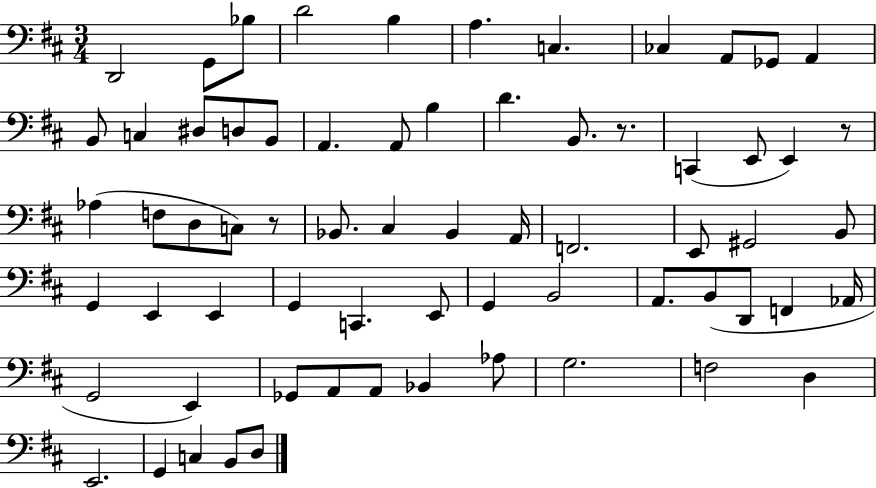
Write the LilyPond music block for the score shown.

{
  \clef bass
  \numericTimeSignature
  \time 3/4
  \key d \major
  d,2 g,8 bes8 | d'2 b4 | a4. c4. | ces4 a,8 ges,8 a,4 | \break b,8 c4 dis8 d8 b,8 | a,4. a,8 b4 | d'4. b,8. r8. | c,4( e,8 e,4) r8 | \break aes4( f8 d8 c8) r8 | bes,8. cis4 bes,4 a,16 | f,2. | e,8 gis,2 b,8 | \break g,4 e,4 e,4 | g,4 c,4. e,8 | g,4 b,2 | a,8. b,8( d,8 f,4 aes,16 | \break g,2 e,4) | ges,8 a,8 a,8 bes,4 aes8 | g2. | f2 d4 | \break e,2. | g,4 c4 b,8 d8 | \bar "|."
}